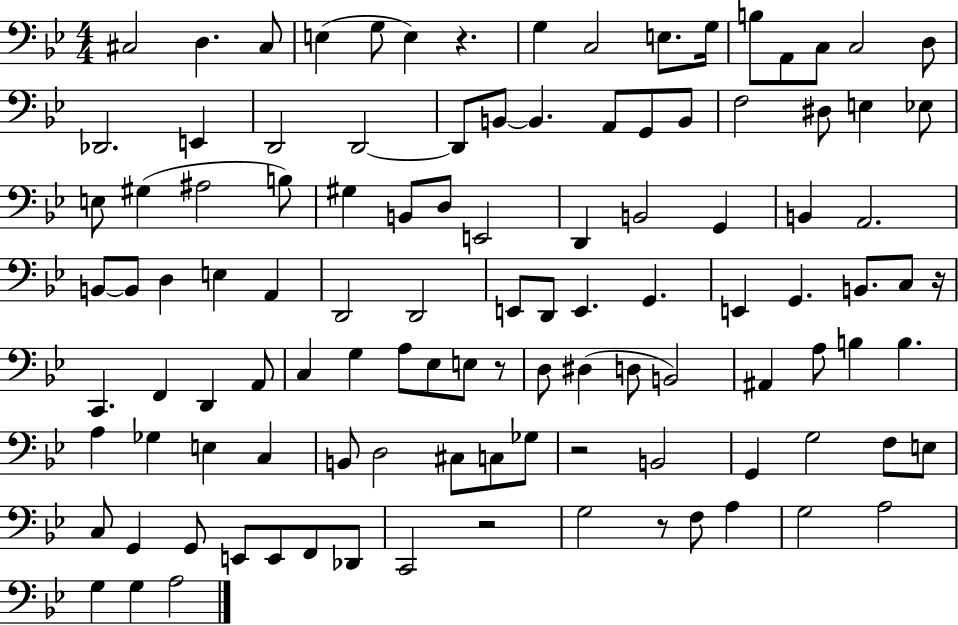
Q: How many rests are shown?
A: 6